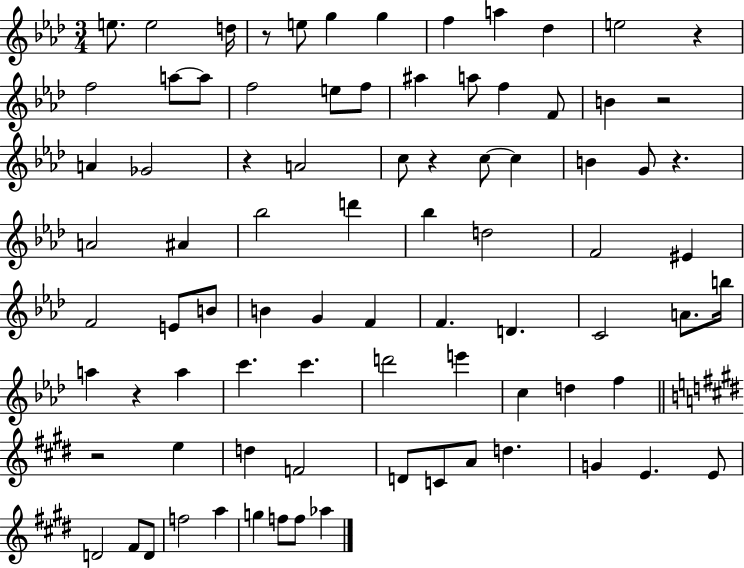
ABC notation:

X:1
T:
M:3/4
L:1/8
K:Ab
=e3/2 =e4 =d/2 | z =e g2 g2 | f2 =a2 d2 | =e4 z2 |
f4 =a- =a | f4 =e f | ^a2 =a f2 F | =B2 z4 |
=A2 _G4 | z2 =A4 | c z2 c- c2 | =B2 G z3 |
=A4 ^A2 | b4 =d'2 | b2 =d4 | F4 ^E2 |
F4 =E =B | =B2 G2 F2 | F3 =D3 | C4 =A3/2 =b/2 |
=a2 z2 =a2 | c'3 c'3 | =d'4 =e'2 | c2 =d2 f2 ||
K:E
z4 e2 | =d2 =F4 | =D =C A =d3 | =G2 E3 E |
=D4 F =D | =f4 a2 | =g2 =f =f _a2 |]